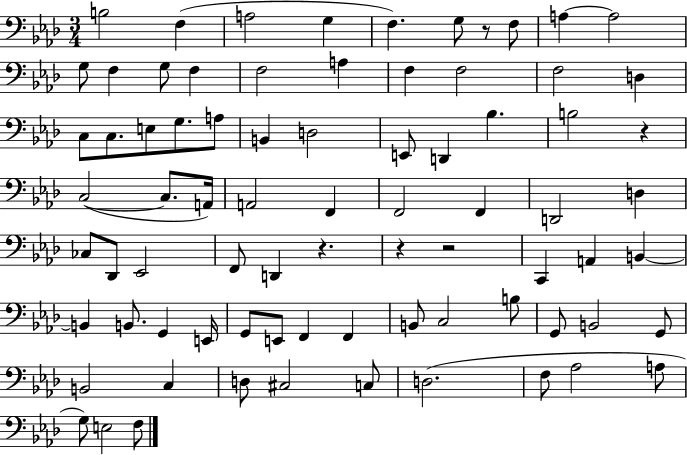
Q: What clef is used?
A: bass